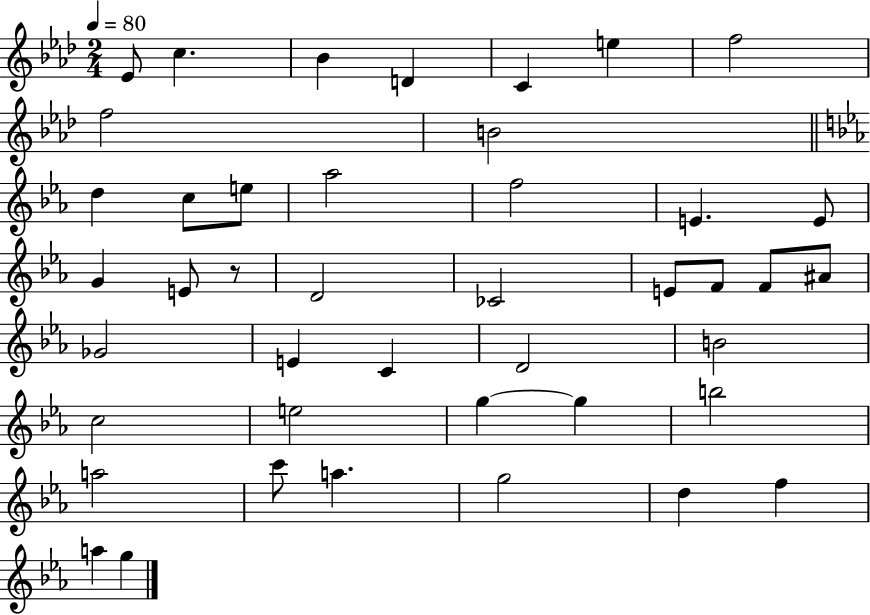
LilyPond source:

{
  \clef treble
  \numericTimeSignature
  \time 2/4
  \key aes \major
  \tempo 4 = 80
  ees'8 c''4. | bes'4 d'4 | c'4 e''4 | f''2 | \break f''2 | b'2 | \bar "||" \break \key ees \major d''4 c''8 e''8 | aes''2 | f''2 | e'4. e'8 | \break g'4 e'8 r8 | d'2 | ces'2 | e'8 f'8 f'8 ais'8 | \break ges'2 | e'4 c'4 | d'2 | b'2 | \break c''2 | e''2 | g''4~ g''4 | b''2 | \break a''2 | c'''8 a''4. | g''2 | d''4 f''4 | \break a''4 g''4 | \bar "|."
}